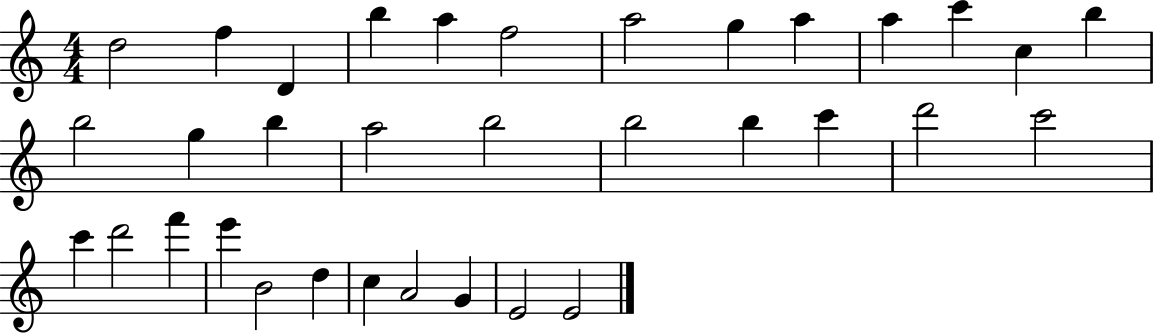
D5/h F5/q D4/q B5/q A5/q F5/h A5/h G5/q A5/q A5/q C6/q C5/q B5/q B5/h G5/q B5/q A5/h B5/h B5/h B5/q C6/q D6/h C6/h C6/q D6/h F6/q E6/q B4/h D5/q C5/q A4/h G4/q E4/h E4/h